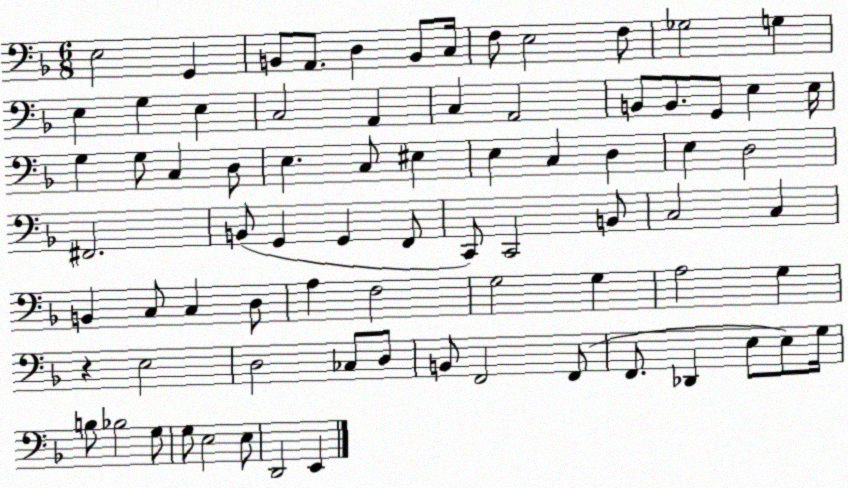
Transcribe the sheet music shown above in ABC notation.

X:1
T:
M:6/8
L:1/8
K:F clef=bass
E,4 G,,2 | =B,, A,,3/2 D,2 =B,, C,/2 | F, E,4 F, | _G,4 =G,2 |
E,2 G,2 E,2 | C,4 A,,2 | C,2 A,,4 | =B,, =B,,3/2 G,, E,2 E,/2 |
G,2 G, C,2 D, | E,3 C, ^E,2 | E,2 C,2 D,2 | E,2 D,4 |
^F,,6 | (=B,, G,,2 G,,2 F,, | C,,) C,,4 =B,, | C,4 C,2 |
=B,,2 C, C,2 D, | A,2 F,4 | G,4 G,2 | A,4 G,2 |
z2 E,4 | D,4 _C, D, | =B,, F,,4 (F,, | F,,3/2 _D,,2 E, E,) G,/2 |
=B, _B,4 G, | G, E,4 E, | D,,4 E,,2 |]